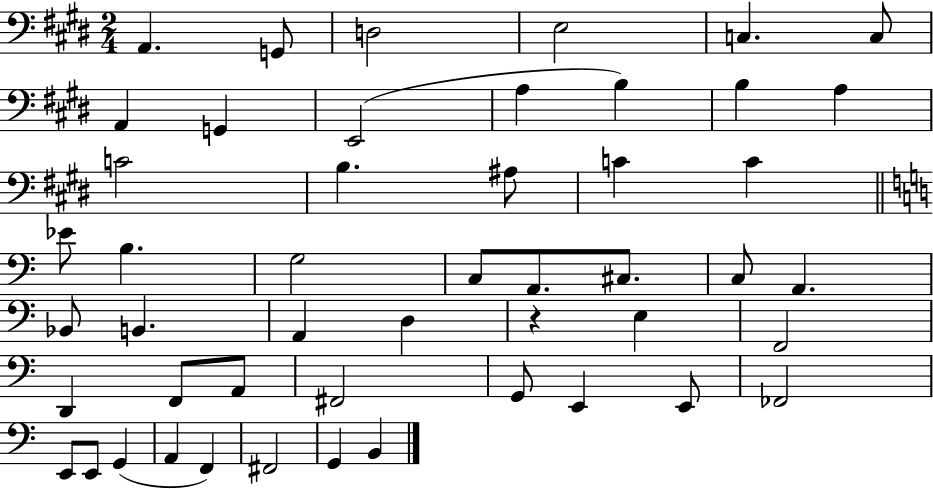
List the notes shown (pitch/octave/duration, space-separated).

A2/q. G2/e D3/h E3/h C3/q. C3/e A2/q G2/q E2/h A3/q B3/q B3/q A3/q C4/h B3/q. A#3/e C4/q C4/q Eb4/e B3/q. G3/h C3/e A2/e. C#3/e. C3/e A2/q. Bb2/e B2/q. A2/q D3/q R/q E3/q F2/h D2/q F2/e A2/e F#2/h G2/e E2/q E2/e Fb2/h E2/e E2/e G2/q A2/q F2/q F#2/h G2/q B2/q